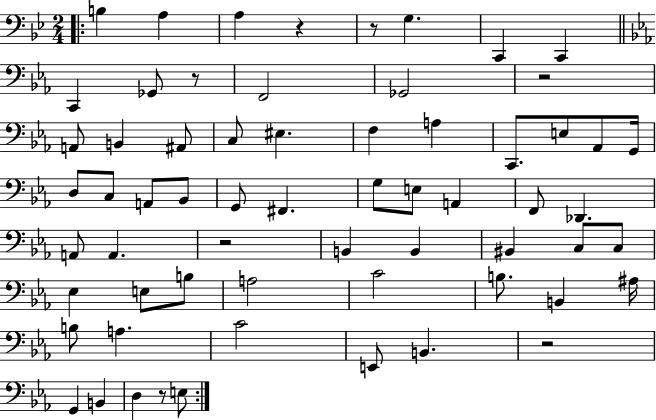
{
  \clef bass
  \numericTimeSignature
  \time 2/4
  \key bes \major
  \repeat volta 2 { \bar ".|:" b4 a4 | a4 r4 | r8 g4. | c,4 c,4 | \break \bar "||" \break \key ees \major c,4 ges,8 r8 | f,2 | ges,2 | r2 | \break a,8 b,4 ais,8 | c8 eis4. | f4 a4 | c,8. e8 aes,8 g,16 | \break d8 c8 a,8 bes,8 | g,8 fis,4. | g8 e8 a,4 | f,8 des,4. | \break a,8 a,4. | r2 | b,4 b,4 | bis,4 c8 c8 | \break ees4 e8 b8 | a2 | c'2 | b8. b,4 ais16 | \break b8 a4. | c'2 | e,8 b,4. | r2 | \break g,4 b,4 | d4 r8 e8 | }
}